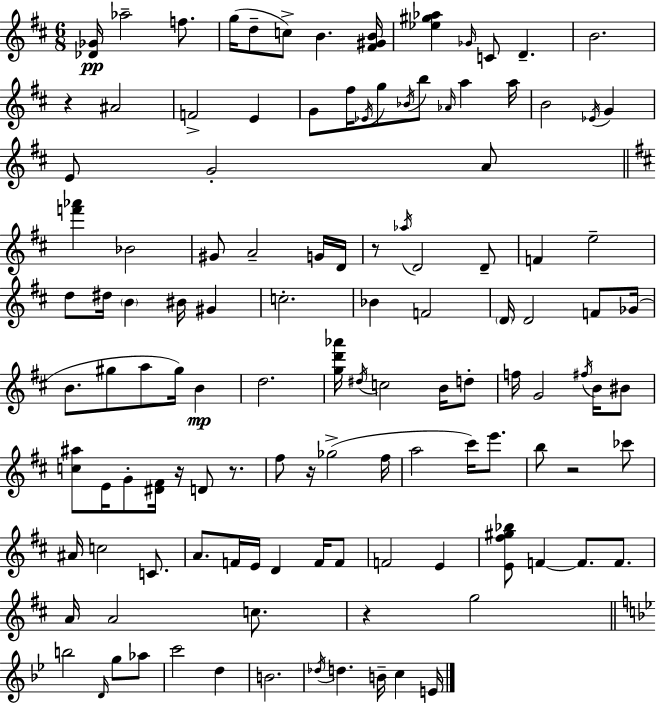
X:1
T:
M:6/8
L:1/8
K:D
!pp![_D_G]/2 !tenuto!_a4 =f3/2 | (g/2 !tenuto!d !accent!=c) B3 [F^GB]/2 | [_e^g_a]2 {_G/2} =C !tenuto!D3 | B6 |
z2 ^A4 | !accent!=F4 E2 | G f/2 {/_E/2} g {/_B/2} =b {_A/2} =a2 =a/2 | B4 {/_E/2} G2 |
E .G4 A ||
K:D
[=f'_a']2 _B4 | ^G !tenuto!A4 =G/2 D/2 | z {/_a/2} D4 !tenuto!D | =F2 !tenuto!e4 |
d ^d/2 B2 ^B/2 ^G2 | .=c6 | _B2 =F4 | D/2 D4 =F (_G/2 |
B3/2 ^g a ^g/2) !mp!B2 | d6 | [gd'_a']/2 {/^d/2} =c4 B/2 .=d | =f/2 G4 {/^f/2} B/2 ^B |
[=c^a] E/2 .G [^DF]/2 z/2 =D z3/2 | f z/2 (!accent!_g4 f/2 | a4 c'/2) e'3/2 | b z4 _c' |
^A/2 =c4 =C3/2 | A3/2 =F/2 E/2 D2 =F/2 =F | =F4 E2 | [Ef^g_b] =F2- =F3/2 =F3/2 |
A/2 A4 =c3/2 | z2 g4 ||
K:Bb
=b4 {D/2} g _a | c'4 d2 | =B6 | {/_d/2} =d3 !tenuto!=B/2 c2 =E/2 |]